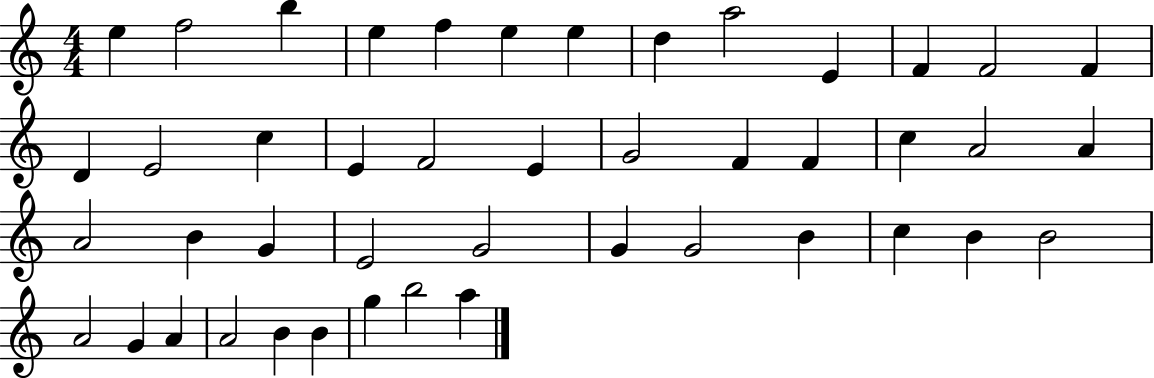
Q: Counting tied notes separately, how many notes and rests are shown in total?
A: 45